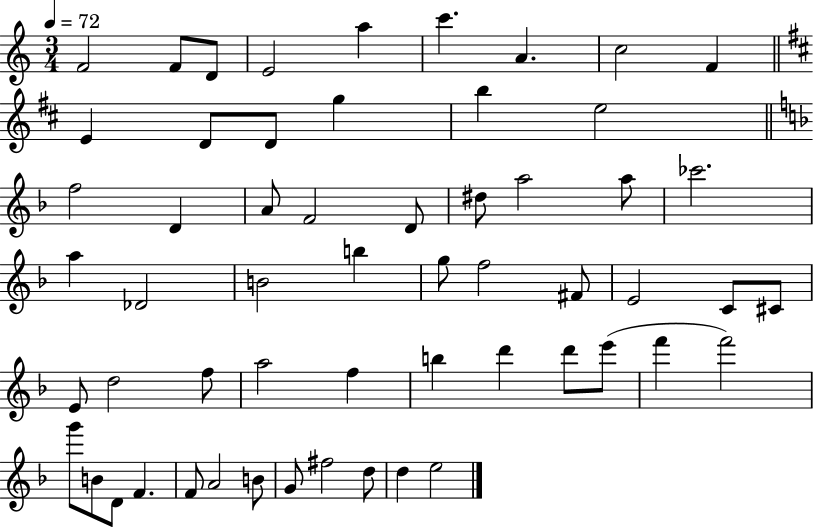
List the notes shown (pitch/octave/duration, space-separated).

F4/h F4/e D4/e E4/h A5/q C6/q. A4/q. C5/h F4/q E4/q D4/e D4/e G5/q B5/q E5/h F5/h D4/q A4/e F4/h D4/e D#5/e A5/h A5/e Cb6/h. A5/q Db4/h B4/h B5/q G5/e F5/h F#4/e E4/h C4/e C#4/e E4/e D5/h F5/e A5/h F5/q B5/q D6/q D6/e E6/e F6/q F6/h G6/e B4/e D4/e F4/q. F4/e A4/h B4/e G4/e F#5/h D5/e D5/q E5/h